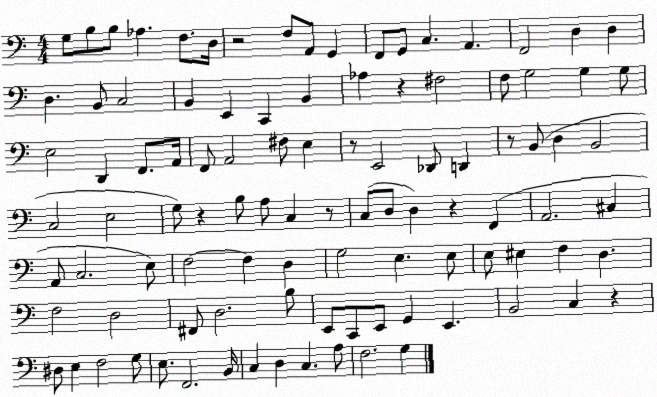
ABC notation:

X:1
T:
M:4/4
L:1/8
K:C clef=bass
G, B, B, _A,3 F,3/2 D,/2 | z4 F, A,, G,,2 | F,, G,, C,3 A,,3 | F,,4 D,2 D,2 |
D,3 B,, C,4 | B,,2 E,,2 C,,2 B,,2 | _A,2 z2 ^F,4 | F, G,4 G,2 G, |
E,4 D,,2 F,,3/2 A,,/2 | F,, A,,4 ^F, E,2 | z E,,4 _D,, =D,,2 | z (B,, D,2 B,,4 |
C,4 E,4 | G,) z2 B, A, C,2 z | (C, D, D,2) z2 (F,,2 | A,,6 ^C,2 |
A,, C,6 E,) | F,4- F,2 D,2 | G,4 E,3 E, | E, ^E,2 F,2 D,3 |
F,4 D,4 | ^F,, D,6 B, | E,, C,, E,, G,,2 E,,3 | B,,4 C,2 z2 |
^D, E,2 F,4 G, | E,3/2 F,,6 B,,/2 | C,2 D,2 C,3 A, | F,6 G,2 |]